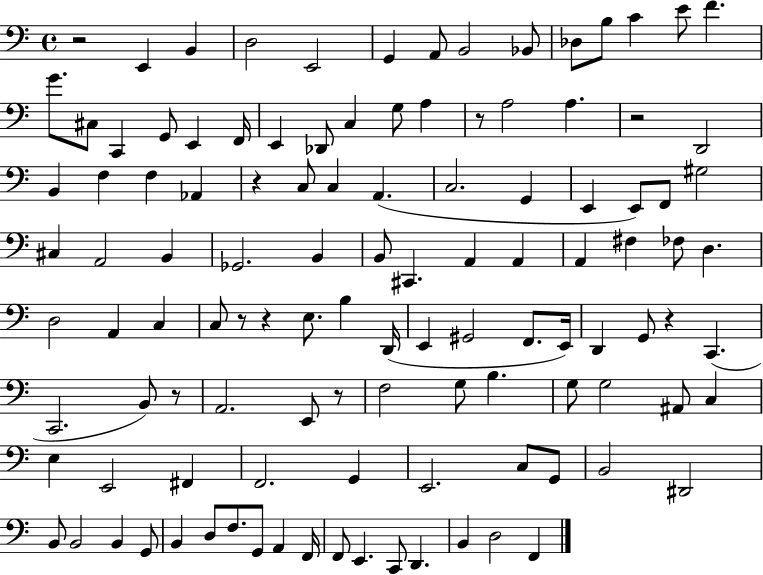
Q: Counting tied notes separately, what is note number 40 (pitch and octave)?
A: G#3